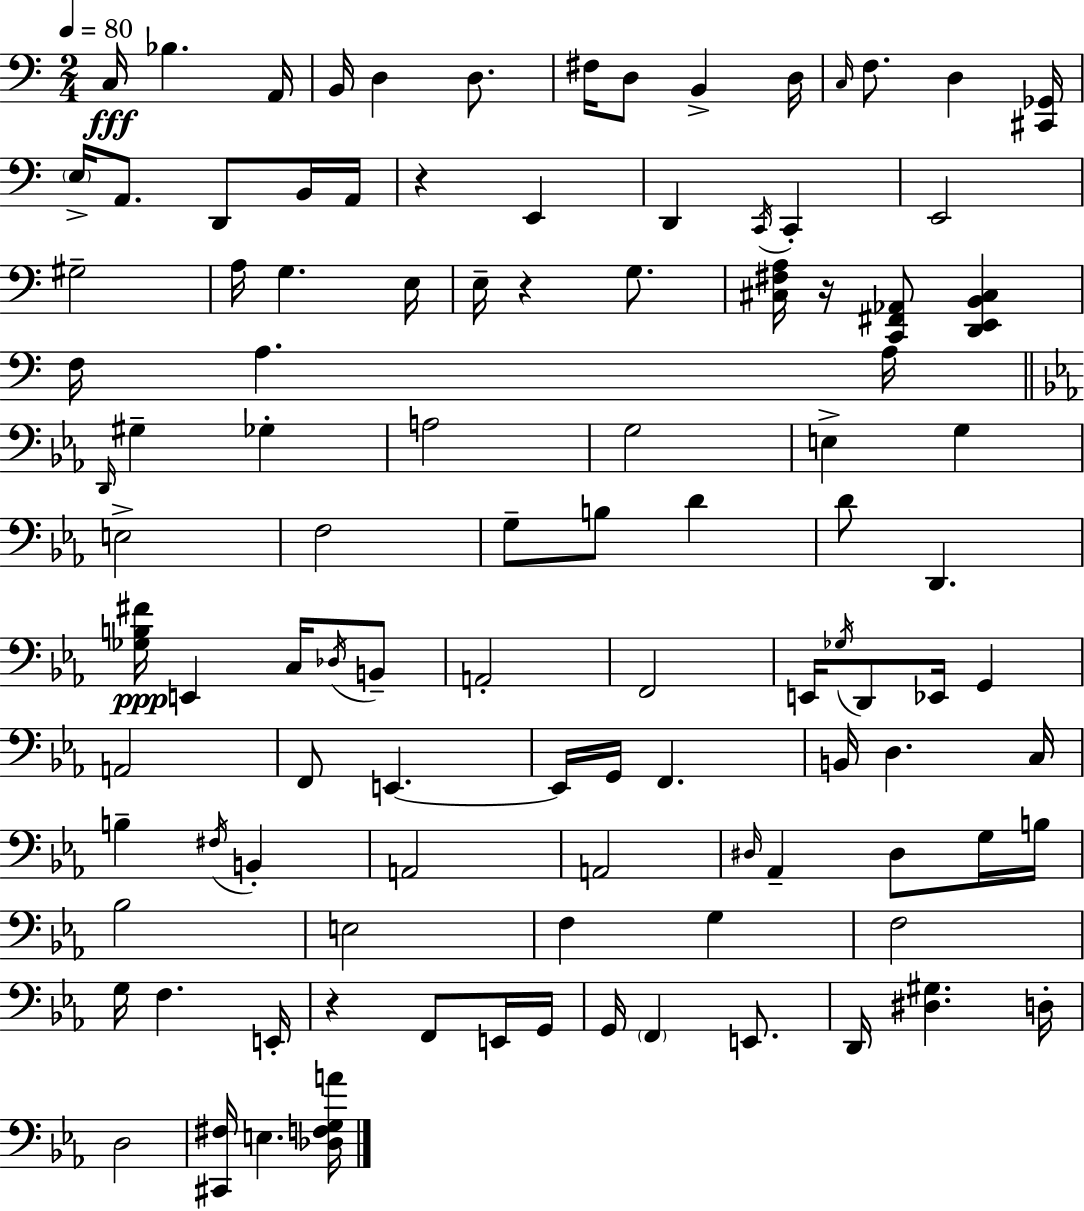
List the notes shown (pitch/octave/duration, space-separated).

C3/s Bb3/q. A2/s B2/s D3/q D3/e. F#3/s D3/e B2/q D3/s {C3/s} F3/e. D3/q [C#2,Gb2]/s E3/s A2/e. D2/e B2/s A2/s R/q E2/q D2/q {C2/s} C2/q E2/h G#3/h A3/s G3/q. E3/s E3/s R/q G3/e. [C#3,F#3,A3]/s R/s [C2,F#2,Ab2]/e [D2,E2,B2,C#3]/q F3/s A3/q. A3/s {D2/s} G#3/q Gb3/q A3/h G3/h E3/q G3/q E3/h F3/h G3/e B3/e D4/q D4/e D2/q. [Gb3,B3,F#4]/s E2/q C3/s {Db3/s} B2/e A2/h F2/h E2/s {Gb3/s} D2/e Eb2/s G2/q A2/h F2/e E2/q. E2/s G2/s F2/q. B2/s D3/q. C3/s B3/q {F#3/s} B2/q A2/h A2/h {D#3/s} Ab2/q D#3/e G3/s B3/s Bb3/h E3/h F3/q G3/q F3/h G3/s F3/q. E2/s R/q F2/e E2/s G2/s G2/s F2/q E2/e. D2/s [D#3,G#3]/q. D3/s D3/h [C#2,F#3]/s E3/q. [Db3,F3,G3,A4]/s